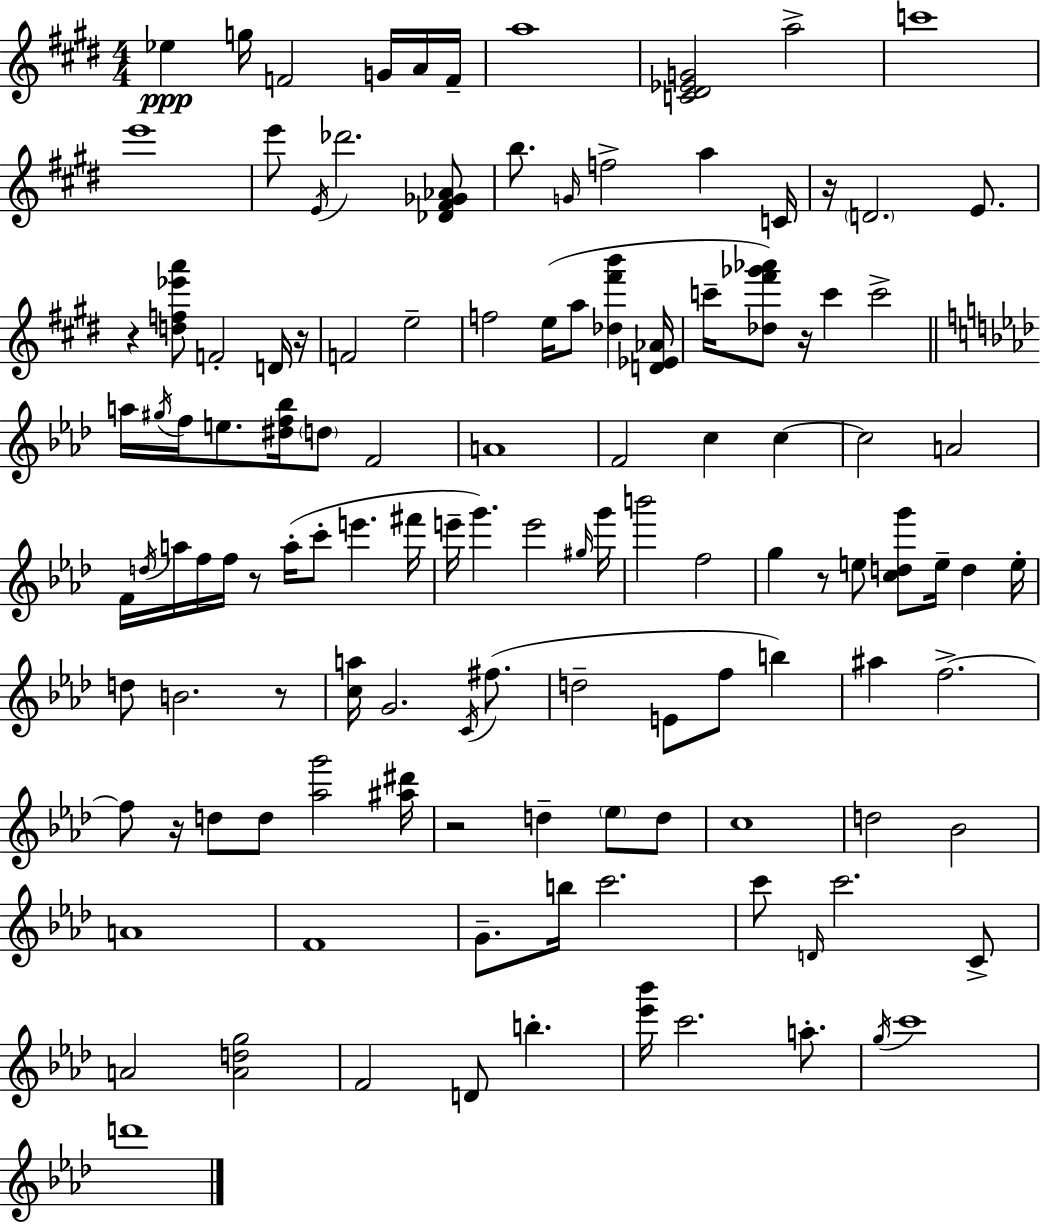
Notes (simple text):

Eb5/q G5/s F4/h G4/s A4/s F4/s A5/w [C4,D#4,Eb4,G4]/h A5/h C6/w E6/w E6/e {E4/s} Db6/h. [Db4,F#4,Gb4,Ab4]/e B5/e. {G4/s} F5/h A5/q C4/s R/s D4/h. E4/e. R/q [D5,F5,Eb6,A6]/e F4/h D4/s R/s F4/h E5/h F5/h E5/s A5/e [Db5,F#6,B6]/q [D4,Eb4,Ab4]/s C6/s [Db5,F#6,Gb6,Ab6]/e R/s C6/q C6/h A5/s {G#5/s} F5/s E5/e. [D#5,F5,Bb5]/s D5/e F4/h A4/w F4/h C5/q C5/q C5/h A4/h F4/s {D5/s} A5/s F5/s F5/s R/e A5/s C6/e E6/q. F#6/s E6/s G6/q. E6/h {G#5/s} G6/s B6/h F5/h G5/q R/e E5/e [C5,D5,G6]/e E5/s D5/q E5/s D5/e B4/h. R/e [C5,A5]/s G4/h. {C4/s} F#5/e. D5/h E4/e F5/e B5/q A#5/q F5/h. F5/e R/s D5/e D5/e [Ab5,G6]/h [A#5,D#6]/s R/h D5/q Eb5/e D5/e C5/w D5/h Bb4/h A4/w F4/w G4/e. B5/s C6/h. C6/e {D4/s} C6/h. C4/e A4/h [A4,D5,G5]/h F4/h D4/e B5/q. [Eb6,Bb6]/s C6/h. A5/e. {G5/s} C6/w D6/w